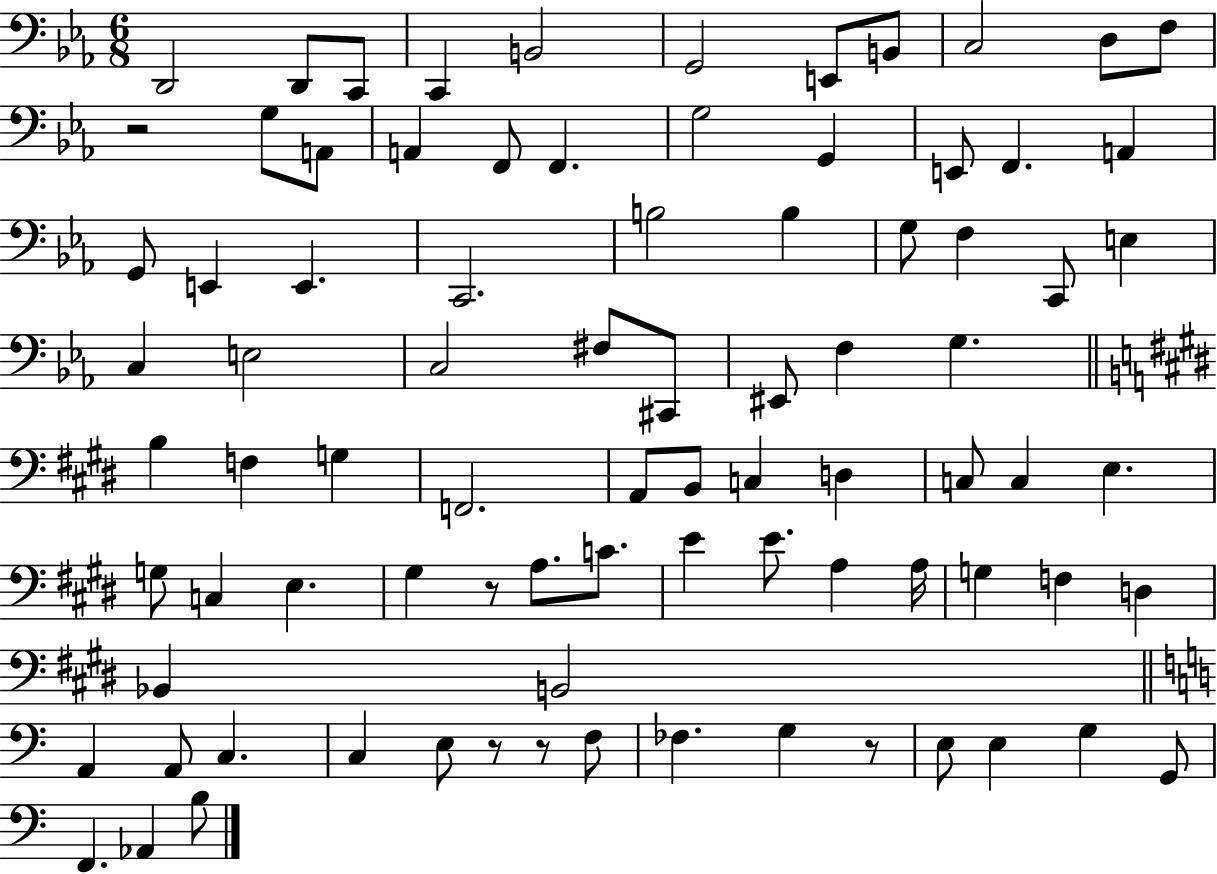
X:1
T:
M:6/8
L:1/8
K:Eb clef=bass
D,,4 D,, C,, | C,,2 =B,,4 | G,,4 =E,, =B,, | C,4 D, F, |
z4 G, =A,, | =A,,2 F,, F,,3 | G,4 G,,2 | =E,, F,,3 =A,,2 |
G,, =E,,2 =E,,3 | C,,6 | =B,4 =B,2 | G, F,2 C,, =E,2 |
C,2 =E,4 | C,4 ^F, ^C,, | ^E,, F,2 G,3 ||
K:E clef=bass
B,2 =F,2 =G,2 | =F,,6 | A,, B,, =C,2 =D,2 | =C, =C,2 E,3 |
=G, =C,2 E,3 | G,2 z A,3/2 =C3/2 | E2 E3/2 A,2 A,/2 | =G,2 =F,2 =D,2 |
_B,,2 =B,,4 ||
K:C clef=bass
A,,2 A,, C,3 | C,2 E, z z F, | _F,3 G,2 z | E, E,2 G,2 G,, |
F,,3 _A,,2 B, |]